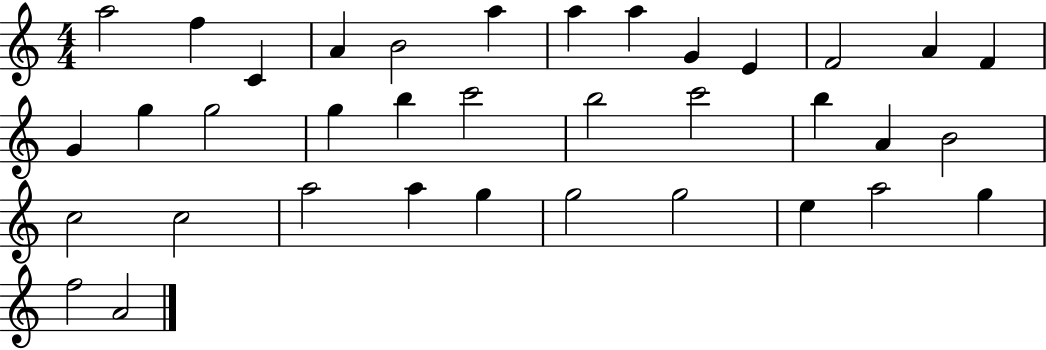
{
  \clef treble
  \numericTimeSignature
  \time 4/4
  \key c \major
  a''2 f''4 c'4 | a'4 b'2 a''4 | a''4 a''4 g'4 e'4 | f'2 a'4 f'4 | \break g'4 g''4 g''2 | g''4 b''4 c'''2 | b''2 c'''2 | b''4 a'4 b'2 | \break c''2 c''2 | a''2 a''4 g''4 | g''2 g''2 | e''4 a''2 g''4 | \break f''2 a'2 | \bar "|."
}